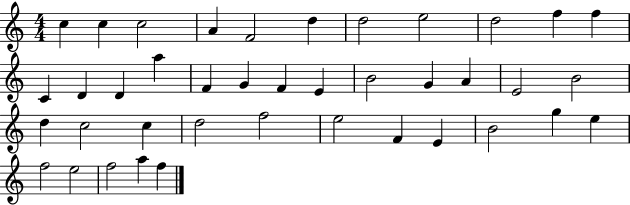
{
  \clef treble
  \numericTimeSignature
  \time 4/4
  \key c \major
  c''4 c''4 c''2 | a'4 f'2 d''4 | d''2 e''2 | d''2 f''4 f''4 | \break c'4 d'4 d'4 a''4 | f'4 g'4 f'4 e'4 | b'2 g'4 a'4 | e'2 b'2 | \break d''4 c''2 c''4 | d''2 f''2 | e''2 f'4 e'4 | b'2 g''4 e''4 | \break f''2 e''2 | f''2 a''4 f''4 | \bar "|."
}